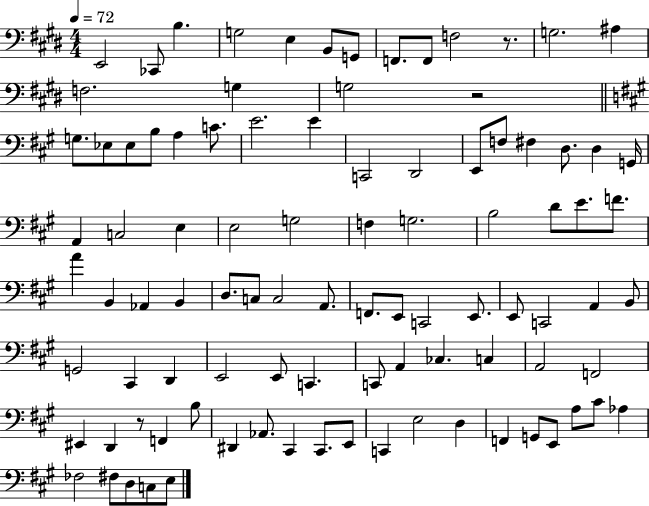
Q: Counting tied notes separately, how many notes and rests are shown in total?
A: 96